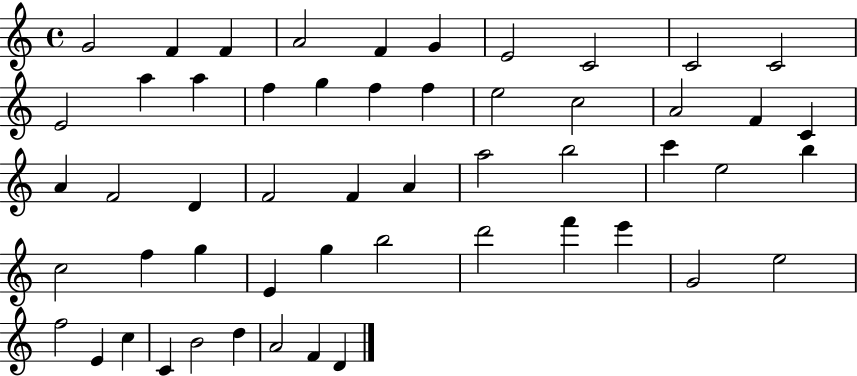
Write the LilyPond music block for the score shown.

{
  \clef treble
  \time 4/4
  \defaultTimeSignature
  \key c \major
  g'2 f'4 f'4 | a'2 f'4 g'4 | e'2 c'2 | c'2 c'2 | \break e'2 a''4 a''4 | f''4 g''4 f''4 f''4 | e''2 c''2 | a'2 f'4 c'4 | \break a'4 f'2 d'4 | f'2 f'4 a'4 | a''2 b''2 | c'''4 e''2 b''4 | \break c''2 f''4 g''4 | e'4 g''4 b''2 | d'''2 f'''4 e'''4 | g'2 e''2 | \break f''2 e'4 c''4 | c'4 b'2 d''4 | a'2 f'4 d'4 | \bar "|."
}